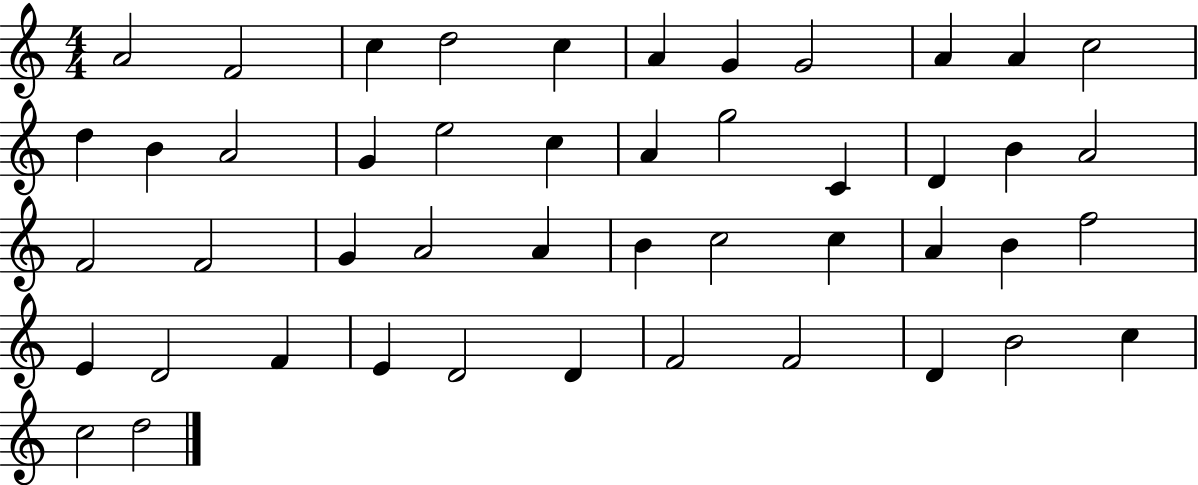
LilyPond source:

{
  \clef treble
  \numericTimeSignature
  \time 4/4
  \key c \major
  a'2 f'2 | c''4 d''2 c''4 | a'4 g'4 g'2 | a'4 a'4 c''2 | \break d''4 b'4 a'2 | g'4 e''2 c''4 | a'4 g''2 c'4 | d'4 b'4 a'2 | \break f'2 f'2 | g'4 a'2 a'4 | b'4 c''2 c''4 | a'4 b'4 f''2 | \break e'4 d'2 f'4 | e'4 d'2 d'4 | f'2 f'2 | d'4 b'2 c''4 | \break c''2 d''2 | \bar "|."
}